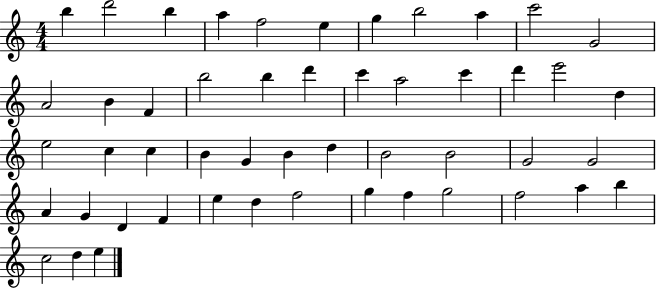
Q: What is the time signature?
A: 4/4